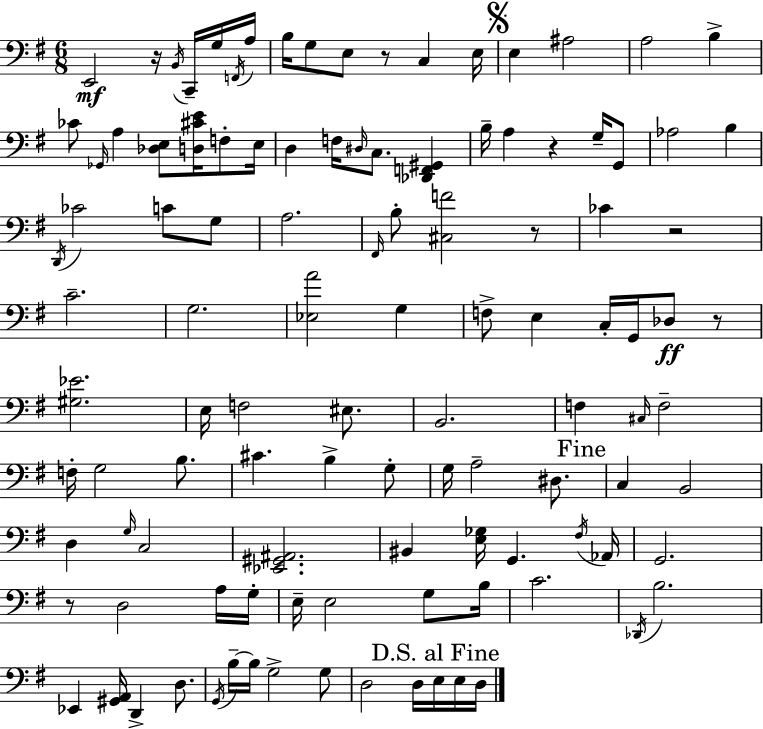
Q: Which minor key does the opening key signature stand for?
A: E minor